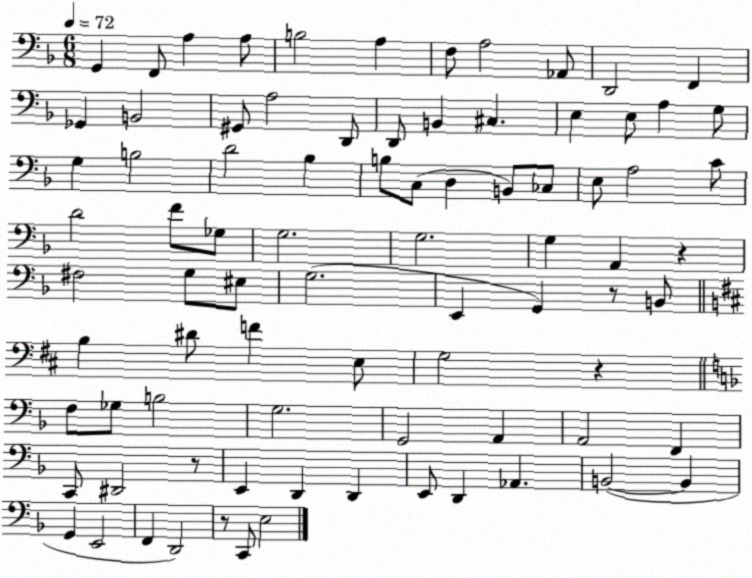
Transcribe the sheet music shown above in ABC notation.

X:1
T:
M:6/8
L:1/8
Q:1/4=72
K:F clef=bass
G,,2 F,, A,2 A, | =B,4 A,2 | F, A,4 _A,, | D,,4 F,,2 |
_G,,2 =B,,4 | ^G,, A,4 D,, | D,, =B,,2 ^C,3 | E,2 E, A,2 G, |
G,2 =B,4 | D4 B,2 | =B, (C, D,2 =B,,) _C, | E, A,4 C |
D4 F _G, | G,6 | G,6 | G,2 A,,2 z2 |
^F,4 G, ^E, | (G,6 | E,,2 G,,2) z =B,, ||
K:Bm clef=bass
B,2 ^D =F2 E, | G,4 z2 ||
K:F clef=bass
F, _G, =B,4 | G,6 | G,,4 A,,2 | A,,4 F,,2 |
C,, ^D,,4 z | E,,2 D,,2 D,,2 | E,, D,,2 _A,,3 | (=B,,4- =B,,2 |
G,,2 E,,4 | F,,2 D,,4) | z C,, E,4 |]